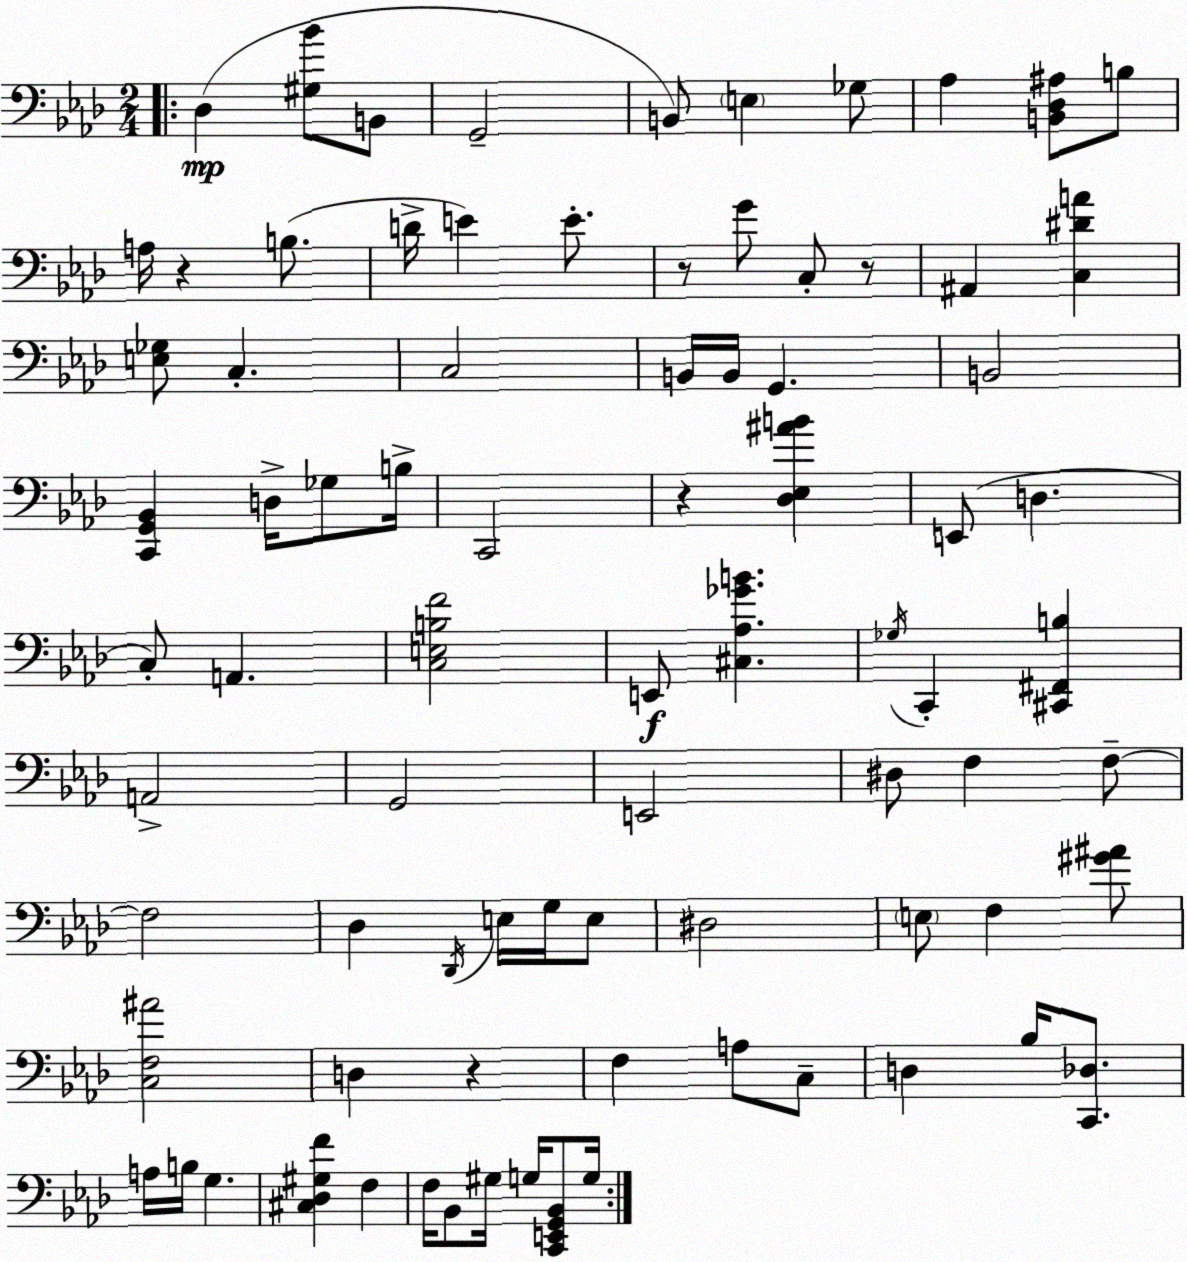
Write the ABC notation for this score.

X:1
T:
M:2/4
L:1/8
K:Ab clef=bass
|: (!mp!D,2 [^G,B] =B,, | !tenuto!G,,4 | =B,,) =E,2 _G, | A,2 [=B,,D,^A,] =B, |
=A,/2 z2 (=B,3/2 | !accent!=D/2 =E2) .=E3/2 | z G .C, z | ^A,,2 [C,^D=A]2 |
[=E,_G,] .C,3 | C,4 | =B,,/2 =B,,/2 G,,3 | =B,,4 |
[C,,G,,B,,]2 !accent!=D,/2 _G, !accent!=B,/2 | C,,4 | z2 [D,E,^A=B]2 | (=E,, =D,3 |
.C,) =A,,3 | [C,=E,=B,F]4 | !f!=E,, [^C,A,_G=B]3 | {/_G,/2} .C,,2 [^C,,^F,,=B,]2 |
!accent!=A,,4 | G,,4 | =E,,4 | ^D, F,2 !tenuto!F,- |
F,4 | D,2 {/D,,/2} =E,/2 G,/2 =E, | ^D,4 | =E, F,2 [^G^A] |
[C,F,^A]4 | =D,2 z2 | F,2 =A, !tenuto!C, | =D,2 B,/2 [C,,_D,]3/2 |
=A,/2 =B,/2 G,3 | [^C,D,^G,F]2 F,2 | F,/2 B,, ^G,/2 =G,/2 [C,,=E,,=G,,B,,] =G,/2 :|